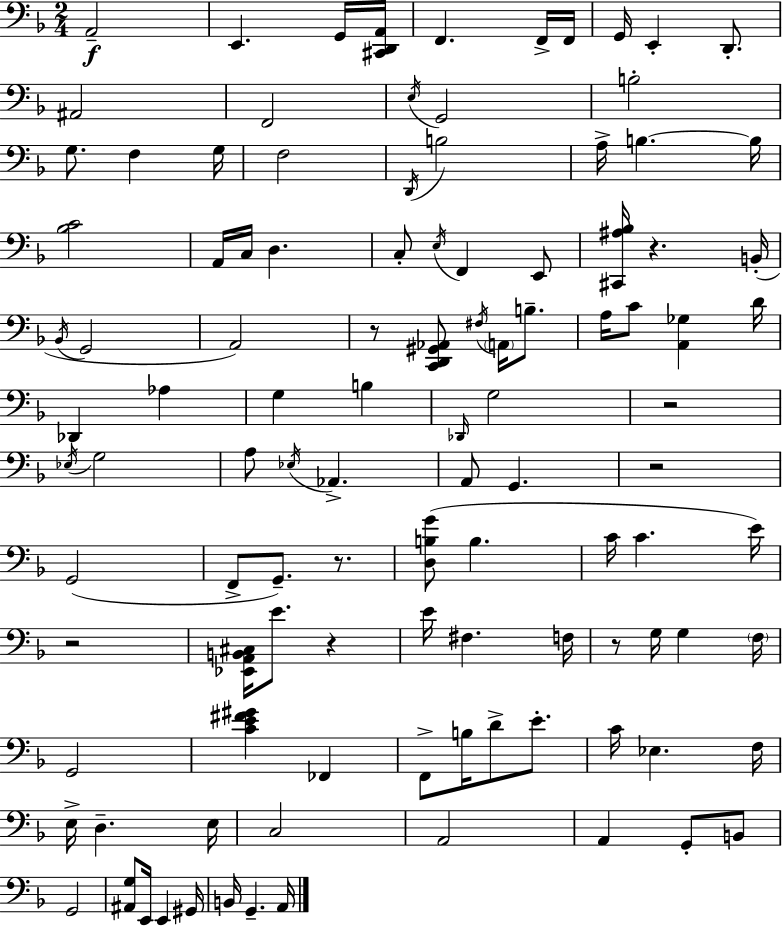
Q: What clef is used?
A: bass